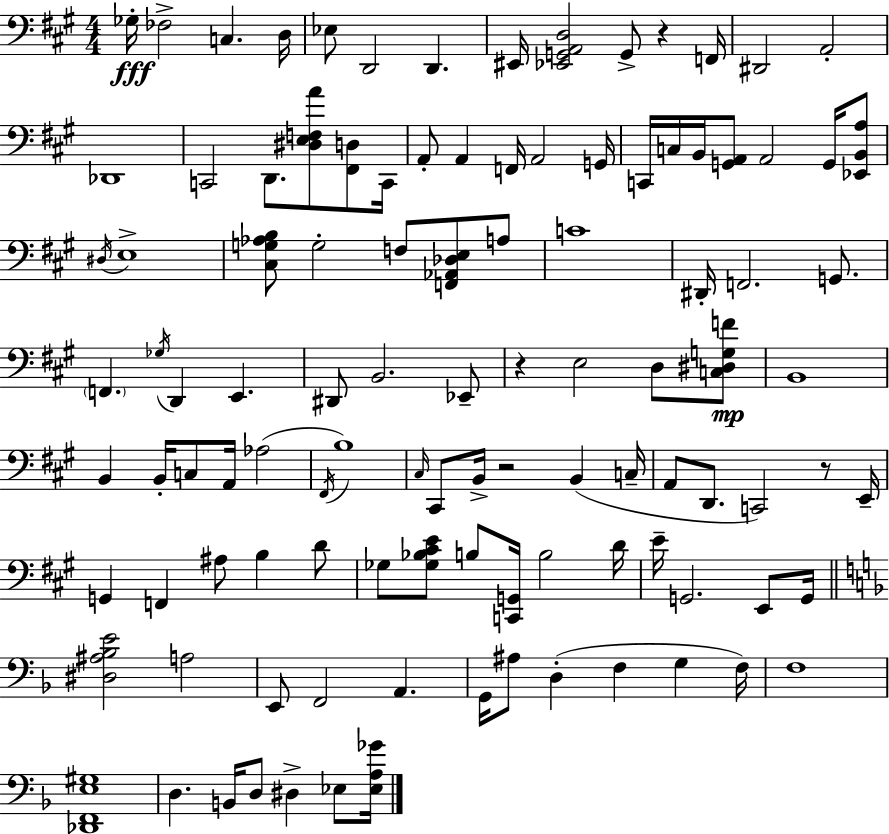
{
  \clef bass
  \numericTimeSignature
  \time 4/4
  \key a \major
  ges16-.\fff fes2-> c4. d16 | ees8 d,2 d,4. | eis,16 <ees, g, a, d>2 g,8-> r4 f,16 | dis,2 a,2-. | \break des,1 | c,2 d,8. <dis e f a'>8 <fis, d>8 c,16 | a,8-. a,4 f,16 a,2 g,16 | c,16 c16 b,16 <g, a,>8 a,2 g,16 <ees, b, a>8 | \break \acciaccatura { dis16 } e1-> | <cis g aes b>8 g2-. f8 <f, aes, des e>8 a8 | c'1 | dis,16-. f,2. g,8. | \break \parenthesize f,4. \acciaccatura { ges16 } d,4 e,4. | dis,8 b,2. ees,8-- | r4 e2 d8 <c dis g f'>8\mp | b,1 | \break b,4 b,16-. c8 a,16 aes2( | \acciaccatura { fis,16 } b1) | \grace { cis16 } cis,8 b,16-> r2 b,4( c16-- | a,8 d,8. c,2) r8 e,16-- | \break g,4 f,4 ais8 b4 d'8 | ges8 <ges bes cis' e'>8 b8 <c, g,>16 b2 d'16 | e'16-- g,2. e,8 g,16 | \bar "||" \break \key f \major <dis ais bes e'>2 a2 | e,8 f,2 a,4. | g,16 ais8 d4-.( f4 g4 f16) | f1 | \break <des, f, e gis>1 | d4. b,16 d8 dis4-> ees8 <ees a ges'>16 | \bar "|."
}